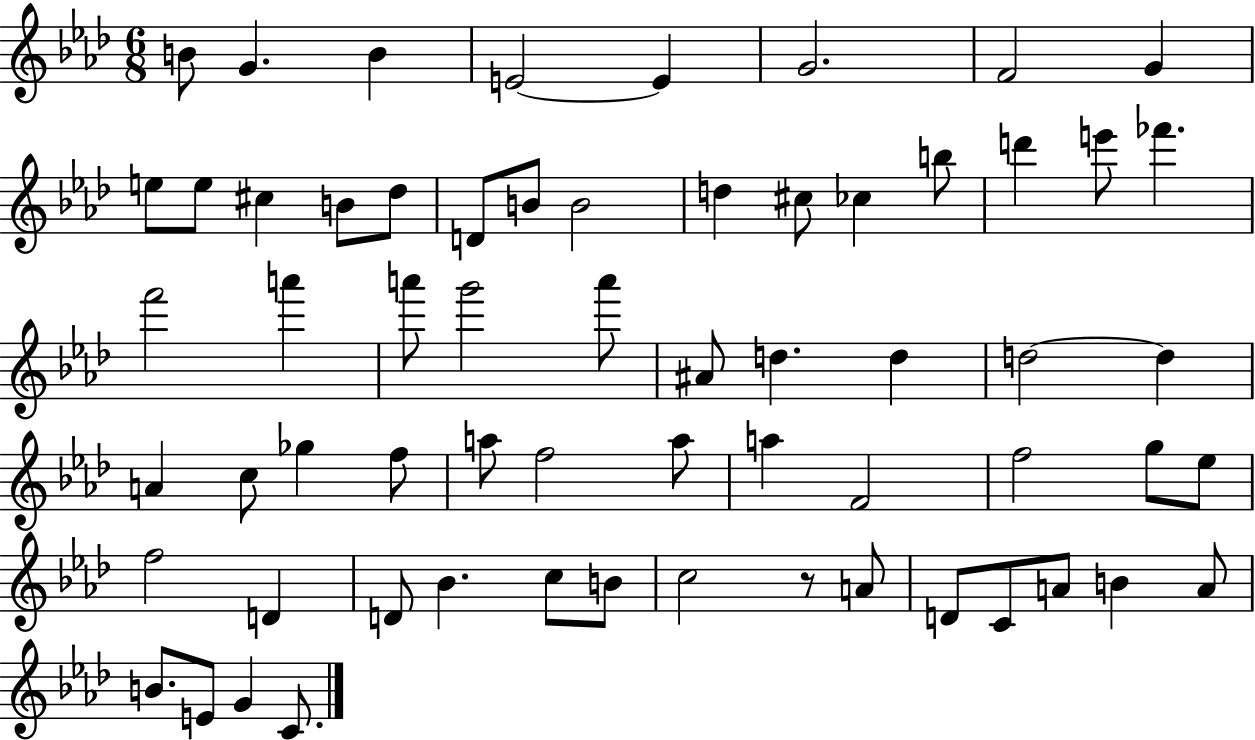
X:1
T:
M:6/8
L:1/8
K:Ab
=B G3 =B2 | =E4- =E2 | G6 | F4 G2 |
=e =e ^c2 =B d | =D =B =B4 | =d2 ^c _c2 =b | =d'2 =e' _f'3 |
f'4 =a'2 | =a' g'4 =a' | ^A =d3 =d2 | =d4- =d2 |
=A2 c _g2 f | =a f4 =a | =a2 F4 | f4 g e |
f4 =D2 | =D B3 c =B | c4 z =A | =D C =A =B2 =A |
=B3/2 =E G2 C3/2 |]